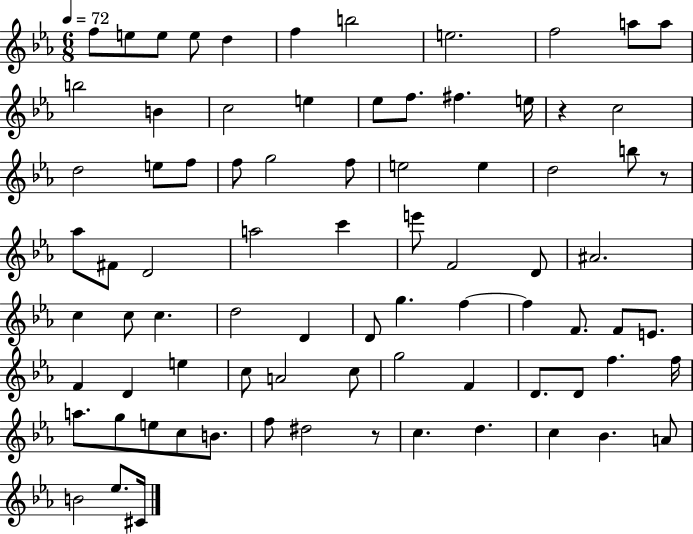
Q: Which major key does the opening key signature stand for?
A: Eb major